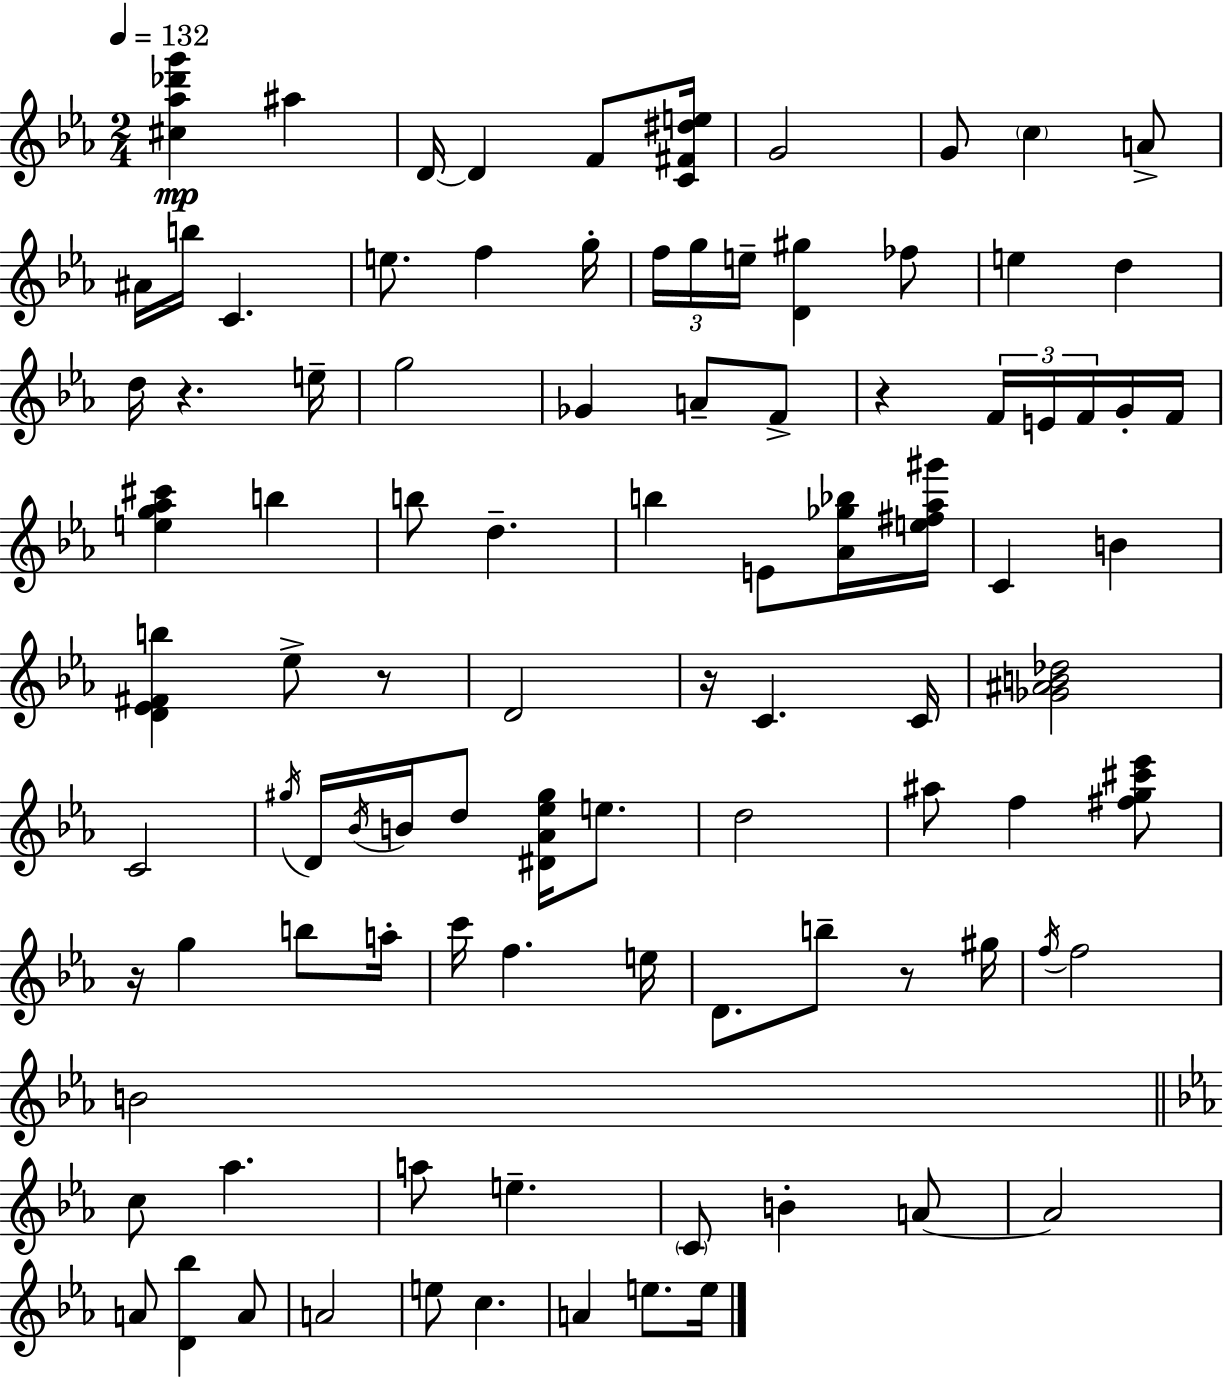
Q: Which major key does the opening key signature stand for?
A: Eb major